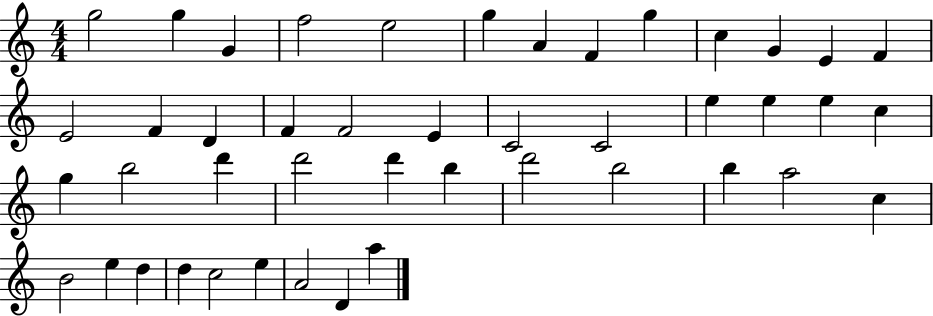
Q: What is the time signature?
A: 4/4